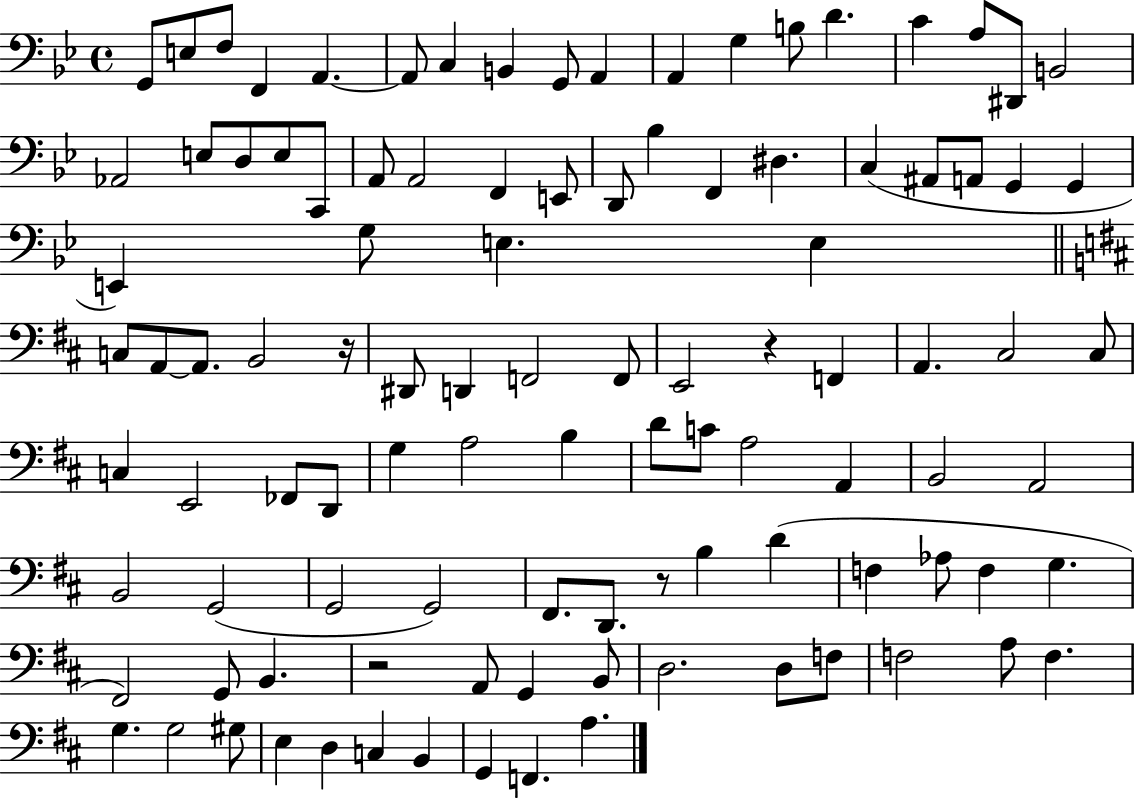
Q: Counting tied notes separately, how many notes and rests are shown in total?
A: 104